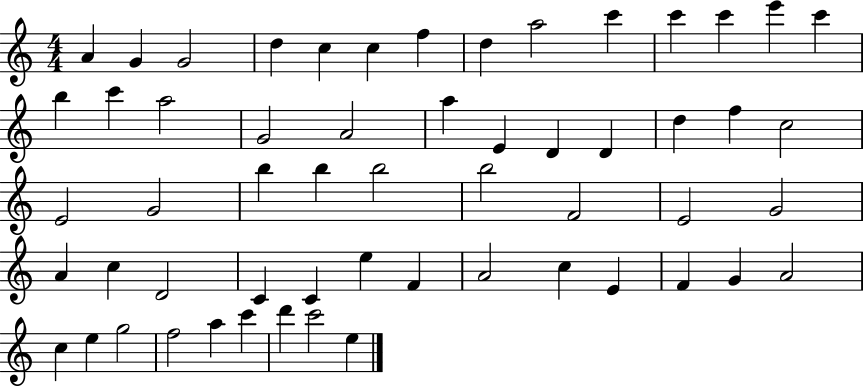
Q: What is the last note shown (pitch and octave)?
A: E5